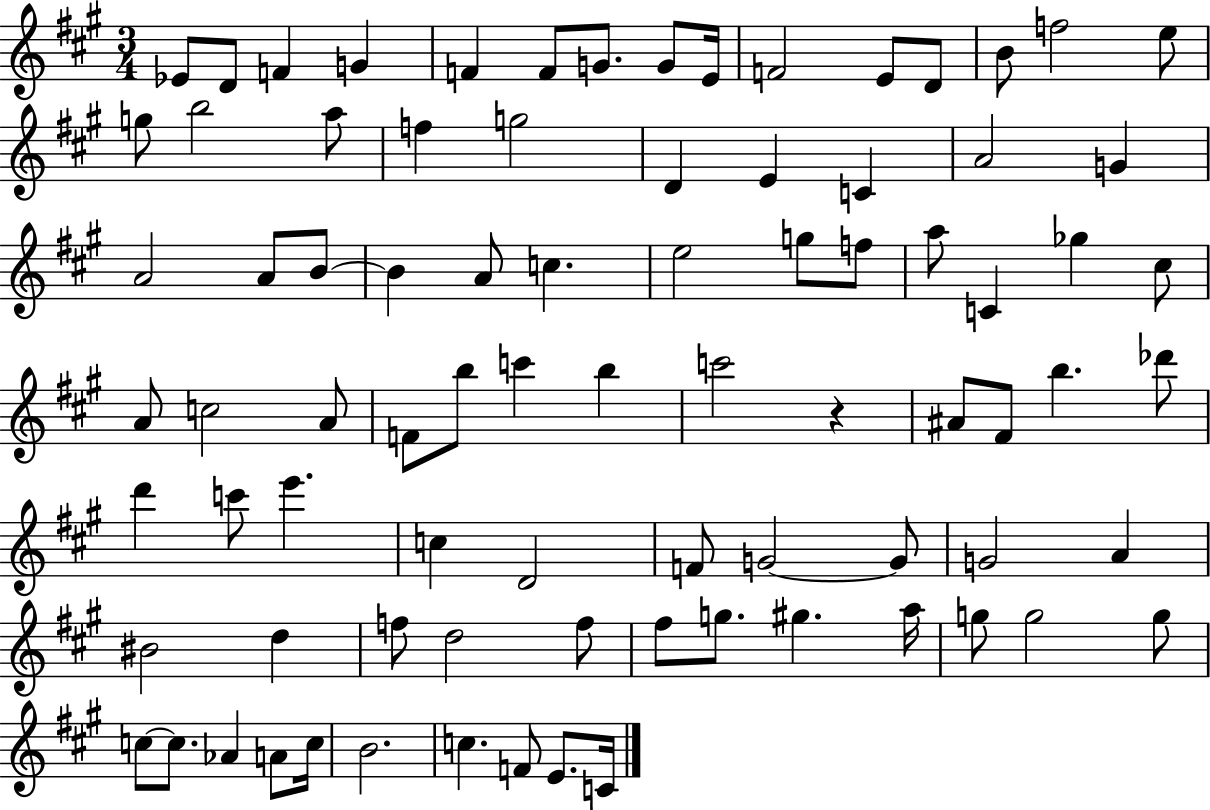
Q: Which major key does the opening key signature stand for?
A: A major